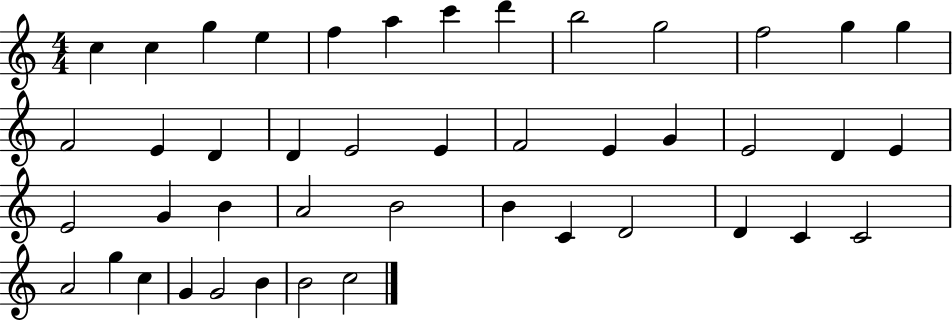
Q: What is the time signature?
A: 4/4